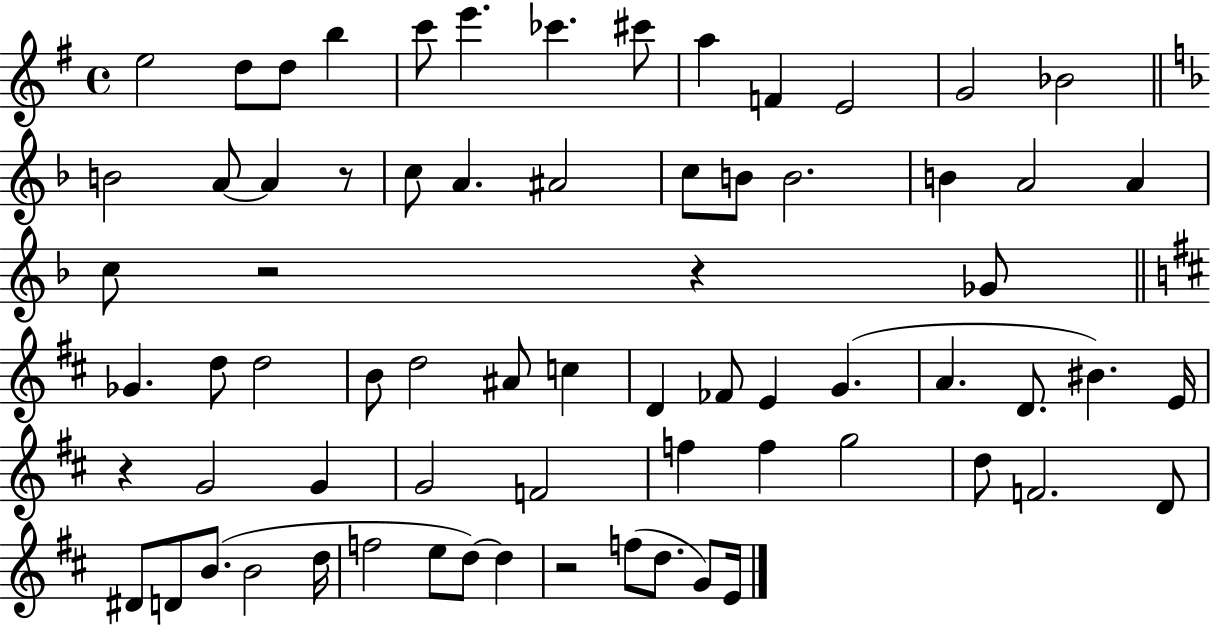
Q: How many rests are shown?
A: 5